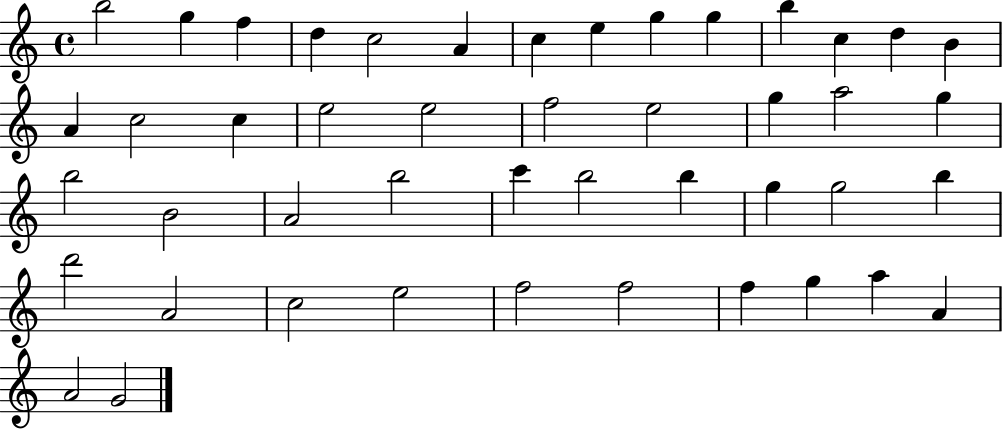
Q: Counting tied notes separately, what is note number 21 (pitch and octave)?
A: E5